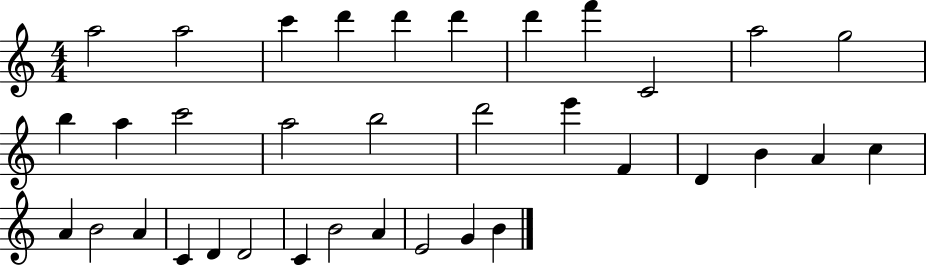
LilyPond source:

{
  \clef treble
  \numericTimeSignature
  \time 4/4
  \key c \major
  a''2 a''2 | c'''4 d'''4 d'''4 d'''4 | d'''4 f'''4 c'2 | a''2 g''2 | \break b''4 a''4 c'''2 | a''2 b''2 | d'''2 e'''4 f'4 | d'4 b'4 a'4 c''4 | \break a'4 b'2 a'4 | c'4 d'4 d'2 | c'4 b'2 a'4 | e'2 g'4 b'4 | \break \bar "|."
}